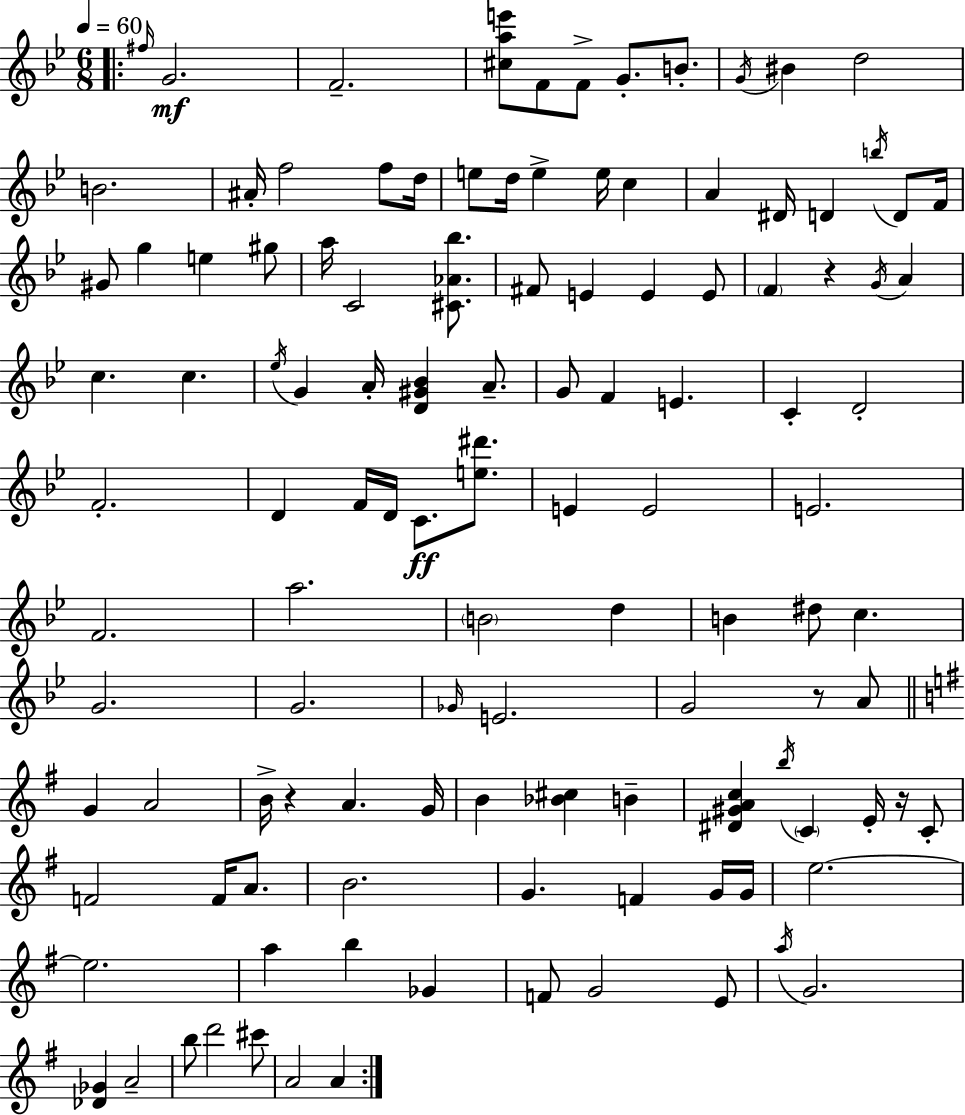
{F#5/s} G4/h. F4/h. [C#5,A5,E6]/e F4/e F4/e G4/e. B4/e. {G4/s} B#4/q D5/h B4/h. A#4/s F5/h F5/e D5/s E5/e D5/s E5/q E5/s C5/q A4/q D#4/s D4/q {B5/s} D4/e F4/s G#4/e G5/q E5/q G#5/e A5/s C4/h [C#4,Ab4,Bb5]/e. F#4/e E4/q E4/q E4/e F4/q R/q {G4/s} A4/q C5/q. C5/q. {Eb5/s} G4/q A4/s [D4,G#4,Bb4]/q A4/e. G4/e F4/q E4/q. C4/q D4/h F4/h. D4/q F4/s D4/s C4/e. [E5,D#6]/e. E4/q E4/h E4/h. F4/h. A5/h. B4/h D5/q B4/q D#5/e C5/q. G4/h. G4/h. {Gb4/s} E4/h. G4/h R/e A4/e G4/q A4/h B4/s R/q A4/q. G4/s B4/q [Bb4,C#5]/q B4/q [D#4,G#4,A4,C5]/q {B5/s} C4/q E4/s R/s C4/e F4/h F4/s A4/e. B4/h. G4/q. F4/q G4/s G4/s E5/h. E5/h. A5/q B5/q Gb4/q F4/e G4/h E4/e {A5/s} G4/h. [Db4,Gb4]/q A4/h B5/e D6/h C#6/e A4/h A4/q